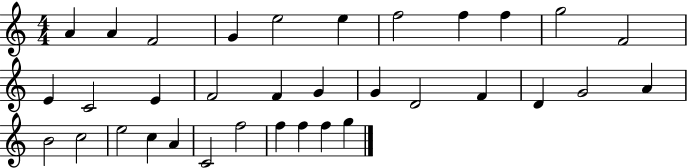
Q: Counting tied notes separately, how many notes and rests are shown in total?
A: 34